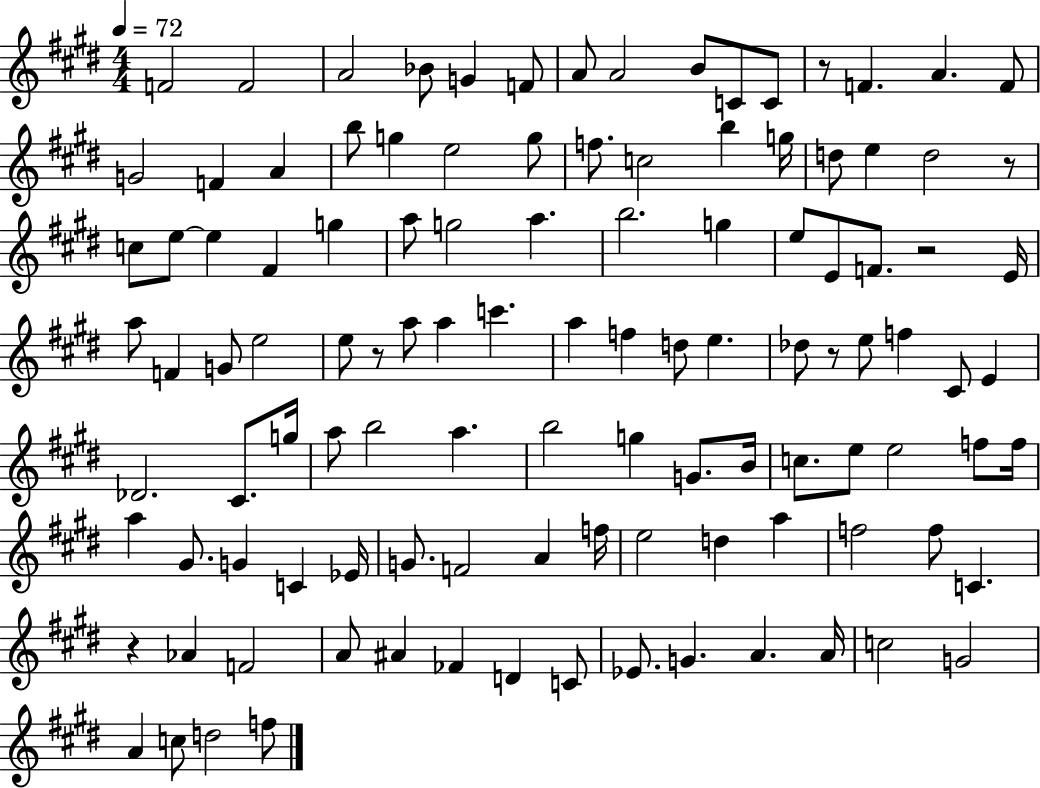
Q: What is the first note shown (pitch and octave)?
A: F4